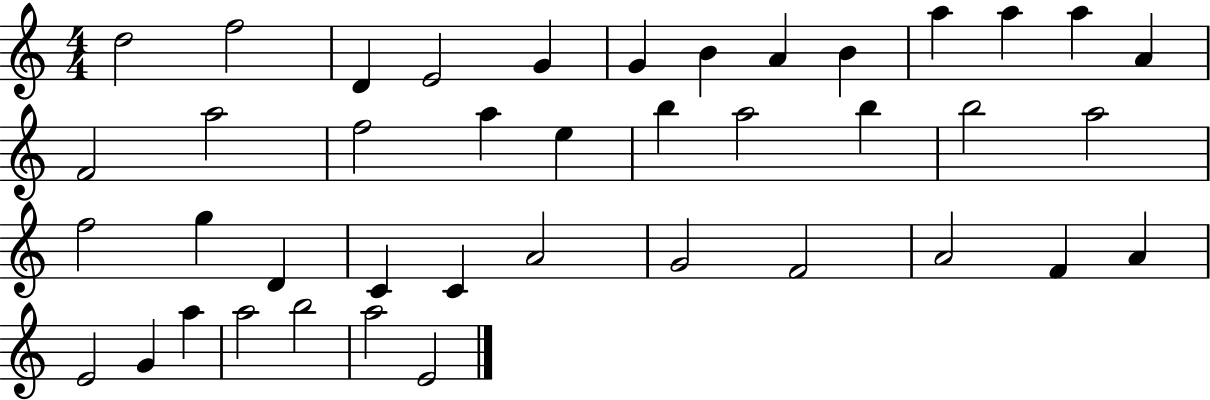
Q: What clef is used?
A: treble